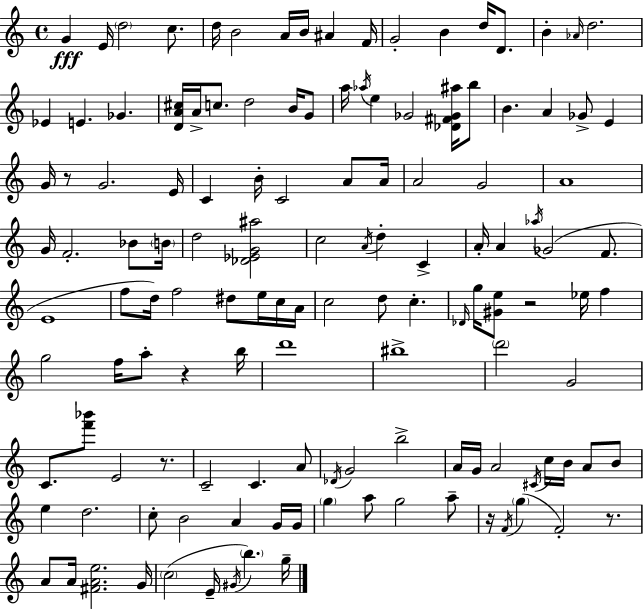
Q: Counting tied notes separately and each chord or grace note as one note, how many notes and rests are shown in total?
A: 132